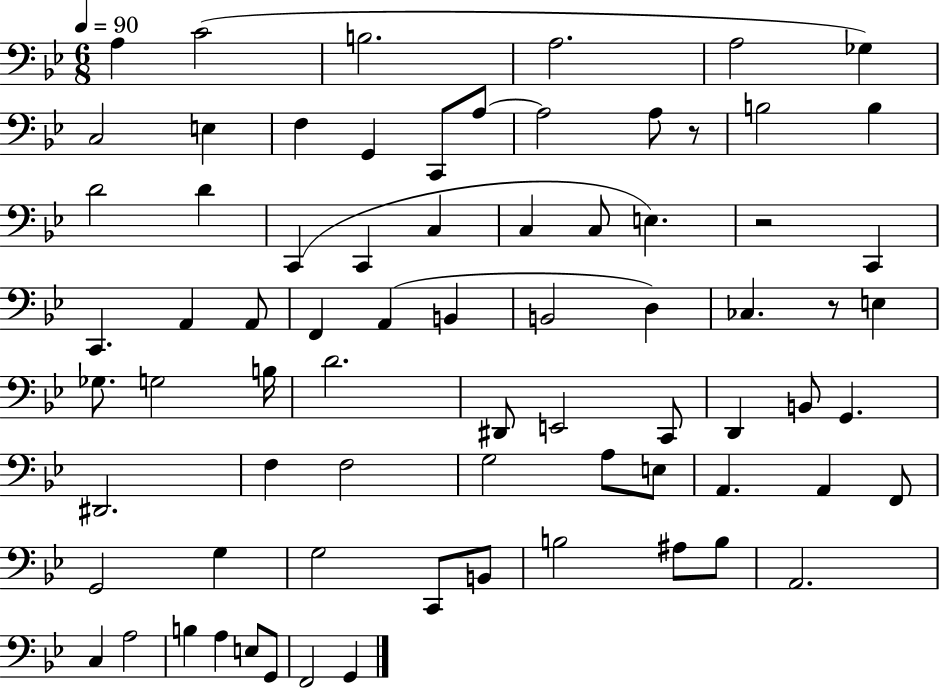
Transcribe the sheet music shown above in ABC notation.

X:1
T:
M:6/8
L:1/8
Q:1/4=90
K:Bb clef=bass
A,2 (C4 | =B,6 | A,6 | A,4 _G,2) |
C,4 =E,2 | F,2 G,,2 C,, A,- | A,4 A, z | =B,4 =B,2 |
D4 D2 | (C,,2 C,,2 C,2 | C,2 C, =E,3) | z4 C,,2 |
C,,3 A,,2 A,, | F,,2 (A,,2 =B,,2 | =B,,4 D,2) | _C,3 z =E,2 |
_G,3/2 =G,4 =B,/2 | D6 | ^D,, =E,,4 C,, | D,,2 =B,, G,,3 |
^D,,6 | F,2 F,4 | G,4 A, =E, | A,,3 A,,2 F,, |
G,,4 G,2 | G,4 C,, =B,, | =B,4 ^A, =B, | A,,6 |
C,2 A,4 | =B,2 A,2 =E, G,, | F,,4 G,,2 |]